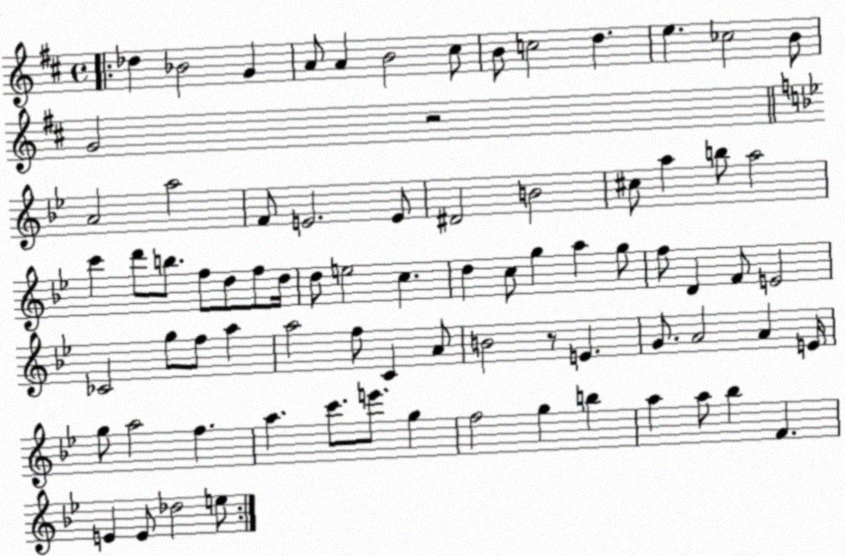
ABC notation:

X:1
T:
M:C
L:1/8
K:D
|: _d2 _B4 G2 | A A2 B4 c | B =c4 d3 | e3 _c4 B |
G4 z4 ||
K:Bb
A4 a4 | F =E6 =E | ^D4 =B4 | ^c a2 =b a4 |
c'2 d' =b3/2 f d f d/2 | d =e4 c3 | d2 c g2 a2 g | f D2 F =E4 |
_C4 g f a2 | a4 f C2 A | =B4 z =E3 | G3/2 A4 A2 =E/2 |
g a4 f3 | a3 c'3/2 =e'3/2 g2 | f4 g2 =b2 | a2 a b2 F3 |
=E2 =E _d4 =e :|